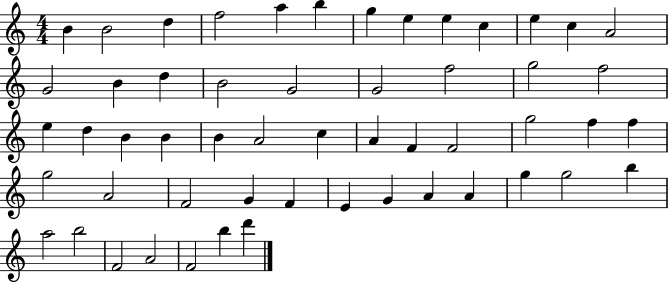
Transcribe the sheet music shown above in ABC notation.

X:1
T:
M:4/4
L:1/8
K:C
B2 B4 d2 | f4 a2 b2 | g2 e2 e2 c2 | e2 c2 A4 |
G4 B2 d2 | B4 G4 | G4 f4 | g4 f4 |
e2 d2 B2 B2 | B2 A4 c2 | A2 F2 F4 | g4 f2 f2 |
g4 A4 | F4 G2 F2 | E2 G2 A2 A2 | g2 g4 b2 |
a4 b4 | F4 A4 | F4 b2 d'2 |]